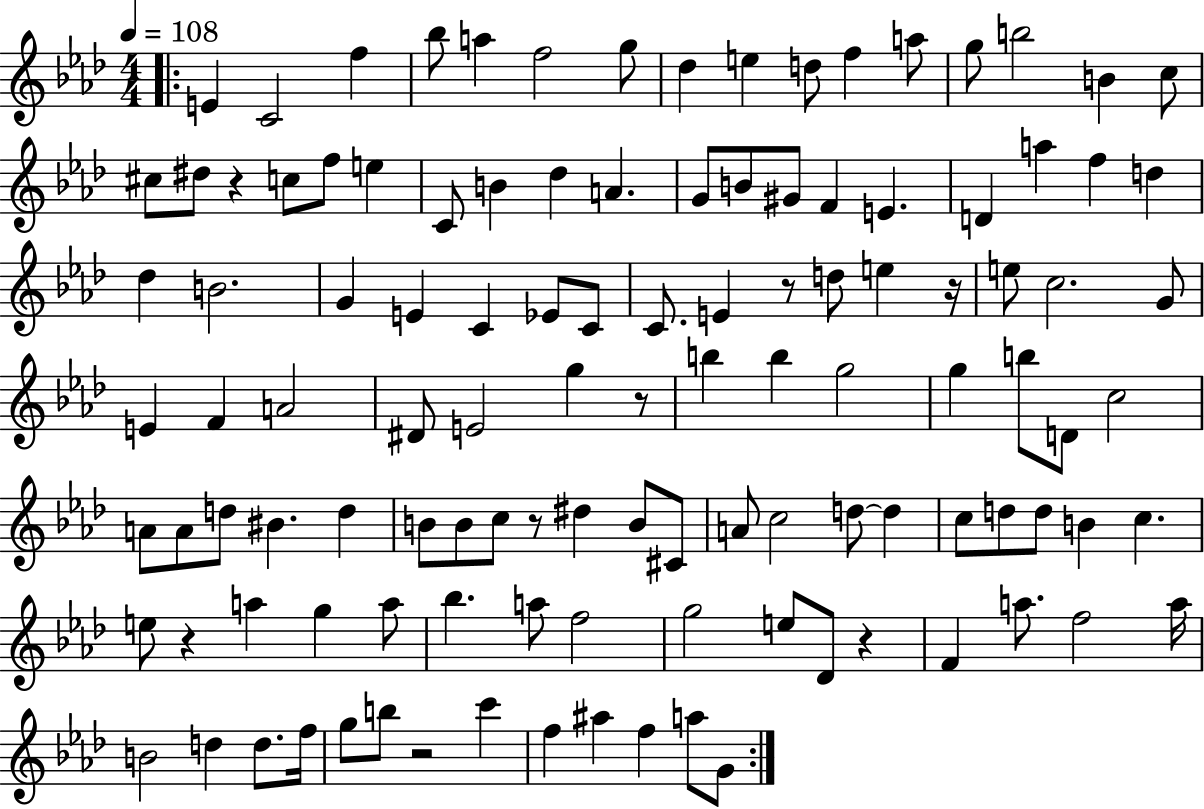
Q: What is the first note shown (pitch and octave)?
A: E4